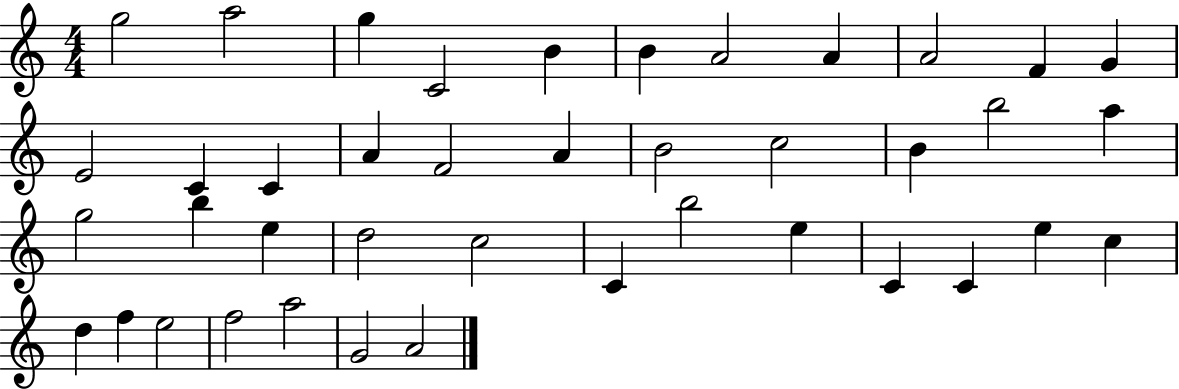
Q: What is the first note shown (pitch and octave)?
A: G5